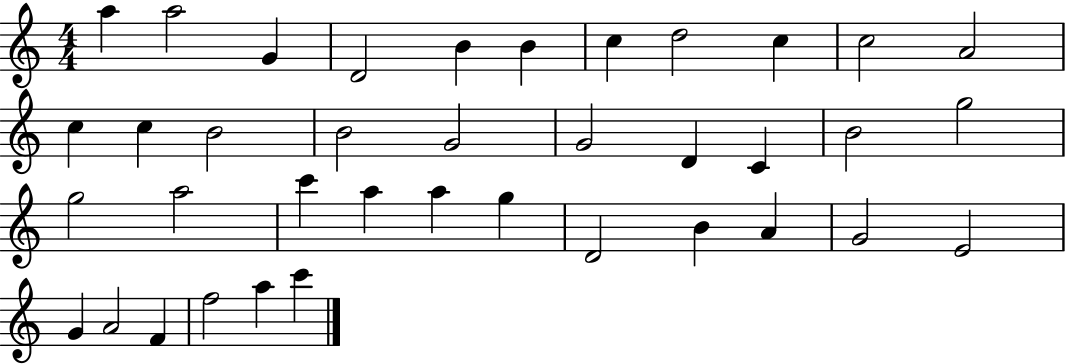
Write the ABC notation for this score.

X:1
T:
M:4/4
L:1/8
K:C
a2 a4 G2 | D4 B2 B2 | c2 d4 c2 | c4 A4 |
c2 c2 B4 | B4 G4 | G4 D2 C2 | B4 g4 |
g4 a4 | c'2 a2 a2 g2 | D4 B2 A2 | G4 E4 |
G2 A4 F2 | f4 a2 c'2 |]